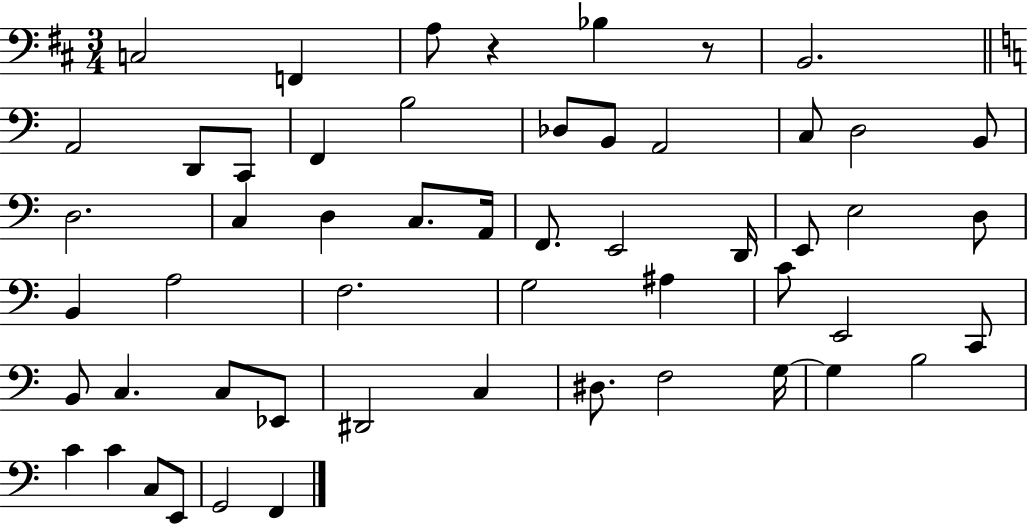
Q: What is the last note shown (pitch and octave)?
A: F2